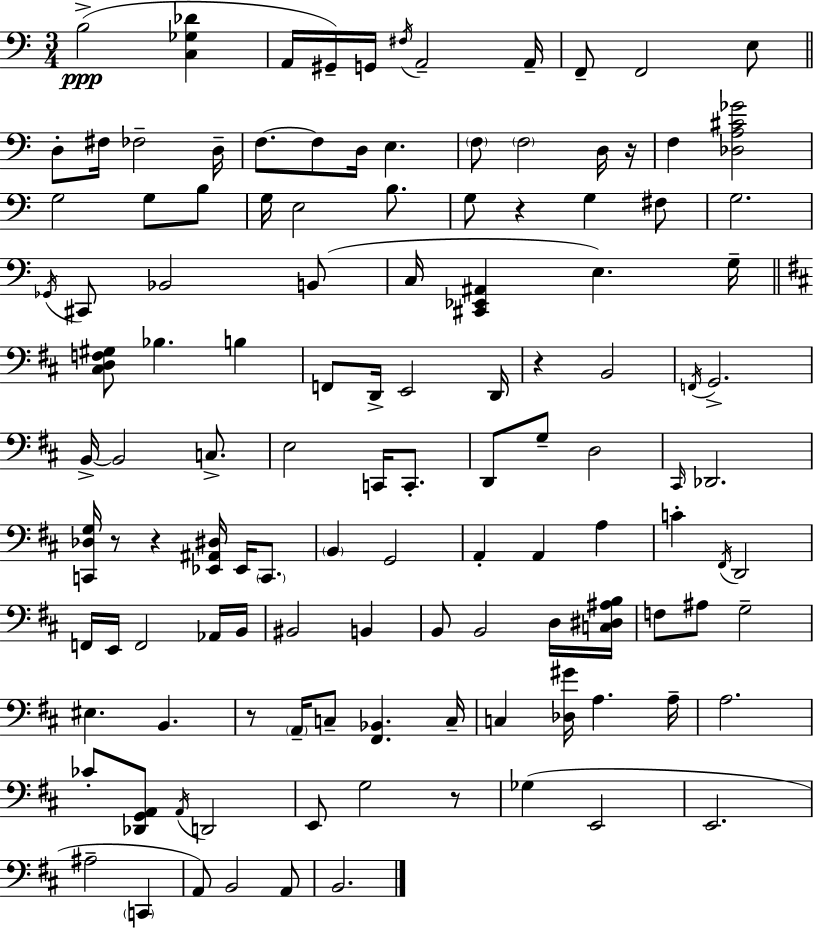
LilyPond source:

{
  \clef bass
  \numericTimeSignature
  \time 3/4
  \key a \minor
  b2->(\ppp <c ges des'>4 | a,16 gis,16--) g,16 \acciaccatura { fis16 } a,2-- a,16-- | f,8-- f,2 e8 | \bar "||" \break \key c \major d8-. fis16 fes2-- d16-- | f8.~ f8 d16 e4. | \parenthesize f8 \parenthesize f2 d16 r16 | f4 <des a cis' ges'>2 | \break g2 g8 b8 | g16 e2 b8. | g8 r4 g4 fis8 | g2. | \break \acciaccatura { ges,16 } cis,8 bes,2 b,8( | c16 <cis, ees, ais,>4 e4.) g16-- | \bar "||" \break \key d \major <cis d f gis>8 bes4. b4 | f,8 d,16-> e,2 d,16 | r4 b,2 | \acciaccatura { f,16 } g,2.-> | \break b,16->~ b,2 c8.-> | e2 c,16 c,8.-. | d,8 g8-- d2 | \grace { cis,16 } des,2. | \break <c, des g>16 r8 r4 <ees, ais, dis>16 ees,16 \parenthesize c,8. | \parenthesize b,4 g,2 | a,4-. a,4 a4 | c'4-. \acciaccatura { fis,16 } d,2 | \break f,16 e,16 f,2 aes,16 b,16 | bis,2 b,4 | b,8 b,2 d16 <c dis ais b>16 | f8 ais8 g2-- | \break eis4. b,4. | r8 \parenthesize a,16-- c8-- <fis, bes,>4. c16-- | c4 <des gis'>16 a4. a16-- | a2. | \break ces'8-. <des, g, a,>8 \acciaccatura { a,16 } d,2 | e,8 g2 r8 | ges4( e,2 | e,2. | \break ais2-- \parenthesize c,4 | a,8) b,2 a,8 | b,2. | \bar "|."
}